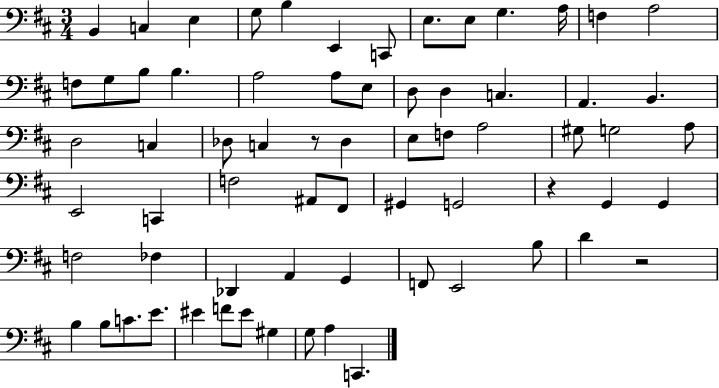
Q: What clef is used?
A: bass